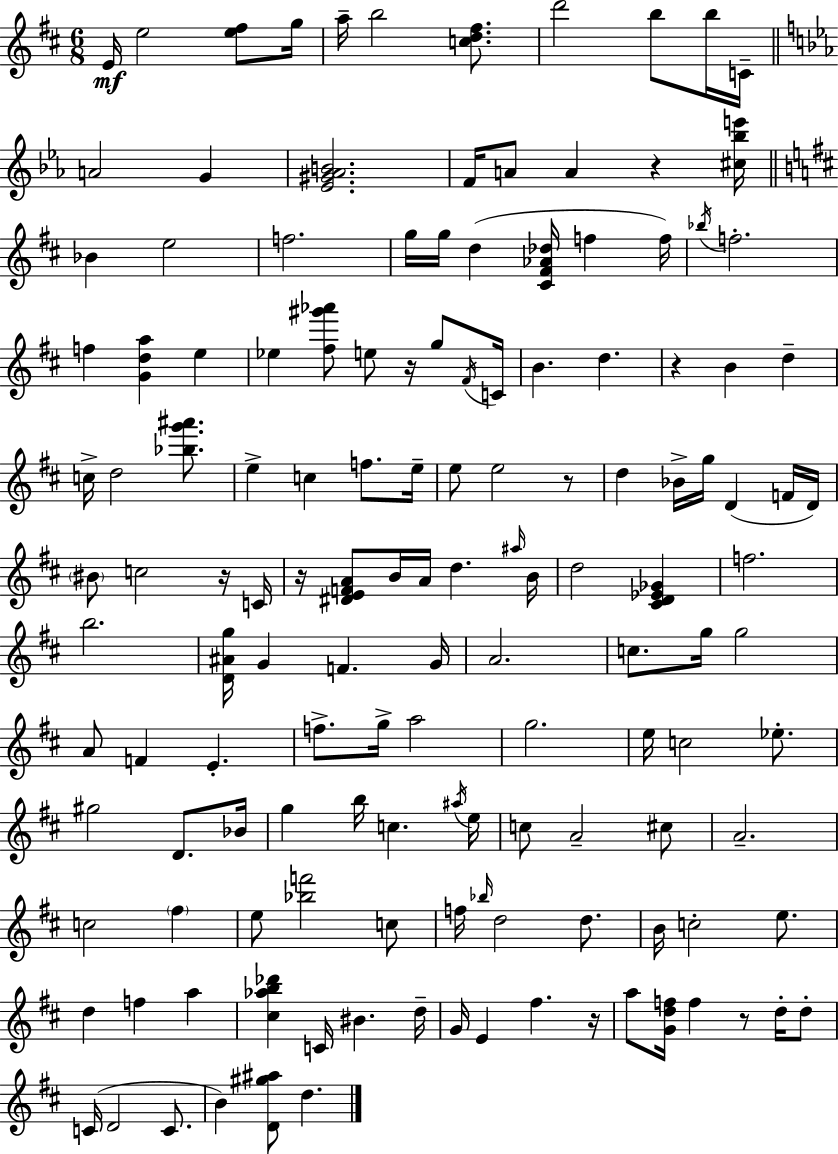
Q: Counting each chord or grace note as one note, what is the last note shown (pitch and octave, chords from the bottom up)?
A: D5